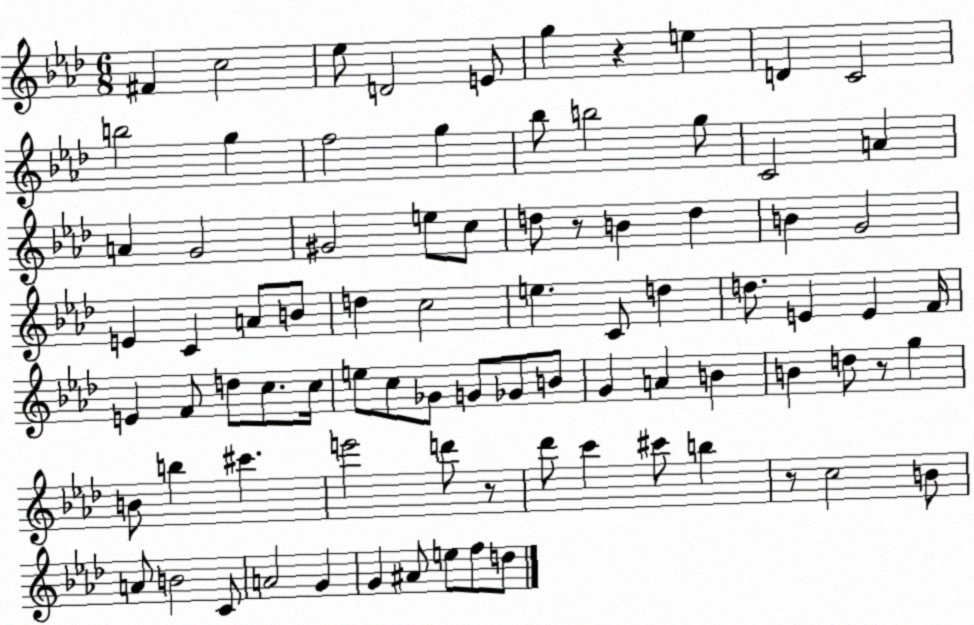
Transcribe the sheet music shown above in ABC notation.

X:1
T:
M:6/8
L:1/8
K:Ab
^F2 c4 | e =D4 =E | g2 z2 =e2 | =D2 C4 |
=b4 g2 | f4 g2 | b =b4 g | C4 =A2 |
=A2 G4 | ^G4 =e c | =d z =B2 =d2 | =B2 G4 |
=E2 C2 =A =B | =d2 c4 | =e3 C =d2 | =d3/2 =E2 =E2 F/2 |
=E2 F =d c3/2 c/2 | =e c _G =G _G =B | G2 =A2 =B2 | =B2 =d z g2 |
=B =b2 ^c'3 | =e'4 =d' z | d' c'2 ^c' =b2 | z c4 =B |
=A =B4 C | =A4 G2 | G2 ^A =e f =d |]